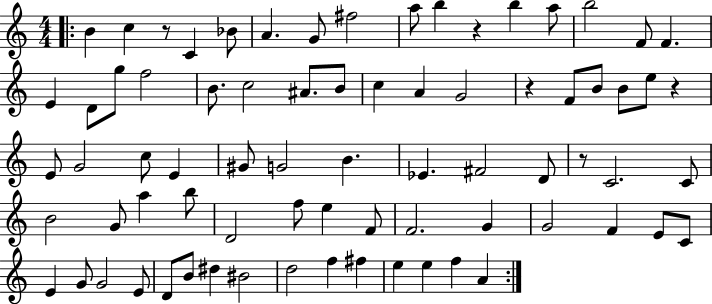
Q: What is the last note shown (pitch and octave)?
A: A4